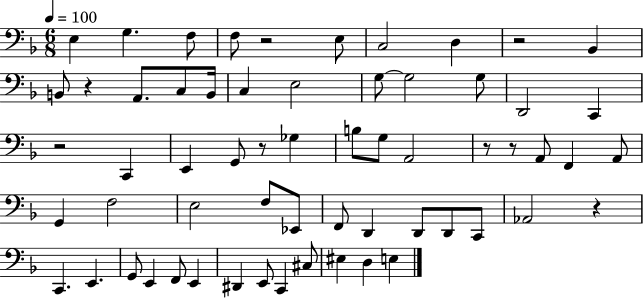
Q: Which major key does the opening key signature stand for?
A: F major